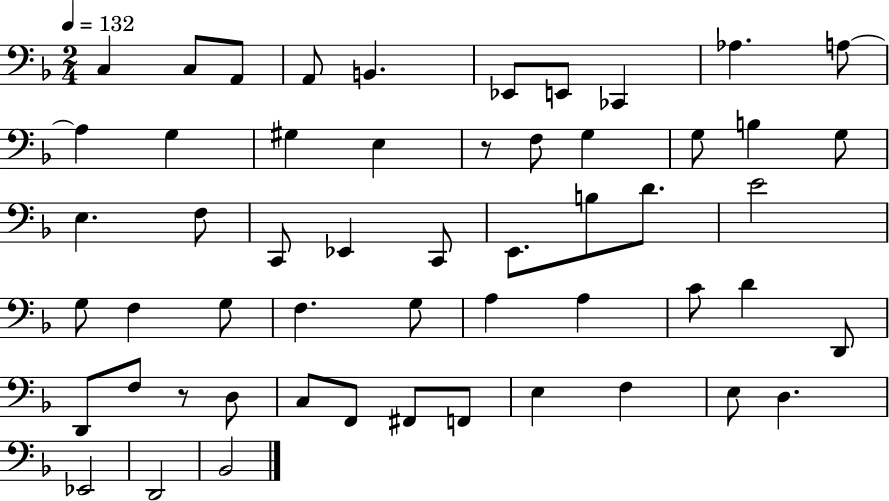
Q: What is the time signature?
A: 2/4